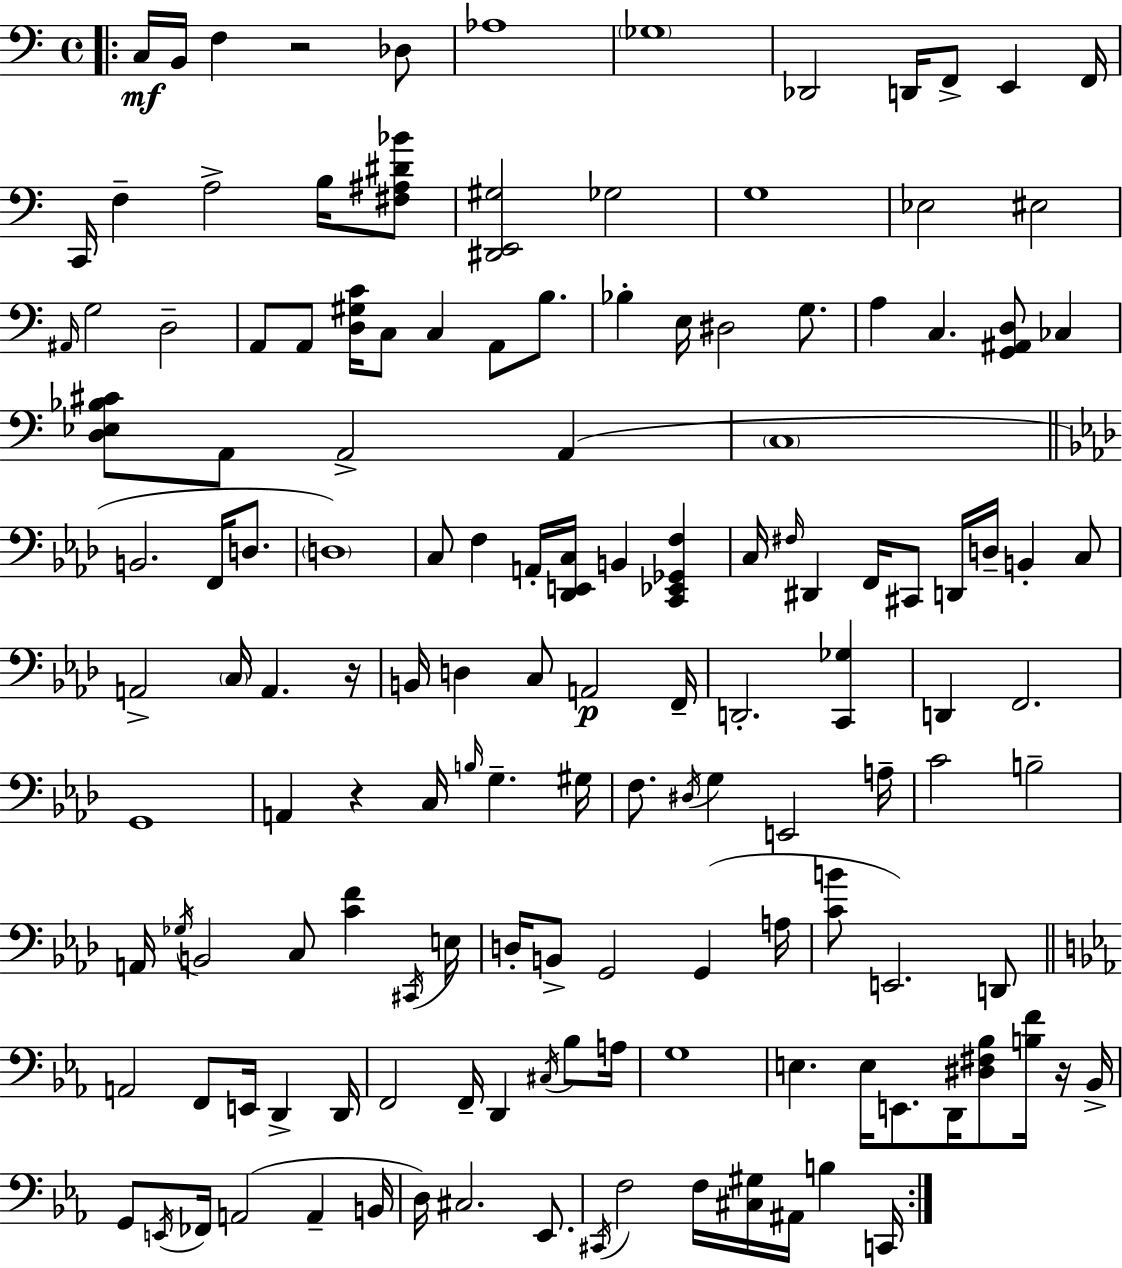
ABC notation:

X:1
T:
M:C
L:1/8
K:C clef=bass
|: !mf!C,/2 B,,/2 F,2 z4 _D, | _A,8 | _G,8 | _D,,4 =D,,/2 !accent!F,, E,,2 F,,/2 |
C,,/2 !tenuto!F,2 !accent!A,4 B,/2 [^F,^A,^D_B] | [^D,,E,,^G,]4 _G,4 | G,8 | _E,4 ^E,4 |
{^A,,/2} G,4 !tenuto!D,4 | A,, A,, [D,^G,C]/2 C, C,2 A,, B,3/2 | ._B,2 E,/2 ^D,4 G,3/2 | A,2 C,3 [G,,^A,,D,] _C,2 |
[D,_E,_B,^C] A,, !accent!A,,4 (A,,2 | C,8 ||
K:Ab clef=bass
=B,,6 F,,/2 =D,3/2 | =D,8) | C, F,2 .=A,,/2 [D,,=E,,C,]/2 =B,,2 [C,,_E,,_G,,F,]2 | C,/2 {^F,/2} ^D,,2 =F,,/2 ^C,, =D,,/2 !tenuto!=D,/2 .=B,,2 =C, |
!accent!=A,,4 C,/2 =A,,3 z/2 | =B,,/2 =D,2 C, !p!=A,,4 !tenuto!F,,/2 | .=D,,6 [C,,_G,]2 | =D,,2 F,,6 |
G,,8 | =A,,2 z2 C,/2 {=B,/2} !tenuto!G,3 ^G,/2 | F,3/2 {/^D,/2} G,2 =E,,4 !tenuto!=A,/2 | C4 !tenuto!=B,4 |
=A,,/2 {/_G,/2} =B,,4 C, [CF]2 {/^C,,/2} =E,/2 | .=D,/2 !accent!=B,, G,,4 (G,,2 =A,/2 | [C=B] =E,,6) =D,, ||
K:Cm clef=bass
=A,,4 F,, =E,,/2 !accent!D,,2 D,,/2 | F,,4 !tenuto!F,,/2 D,,2 {/^C,/2} B, =A,/2 | G,8 | =E,3 =E,/2 =E,,3/2 D,,/2 [^D,^F,B,] [=B,=F]/2 z/2 !accent!_B,,/2 |
G,, {/=E,,/2} _F,,/2 (=A,,4 !tenuto!=A,,2 =B,,/2 | D,/2) ^C,6 E,,3/2 | {/^C,,/2} F,4 F,/2 [^C,^G,]/2 ^A,,/2 =B,2 =C,,/2 :|